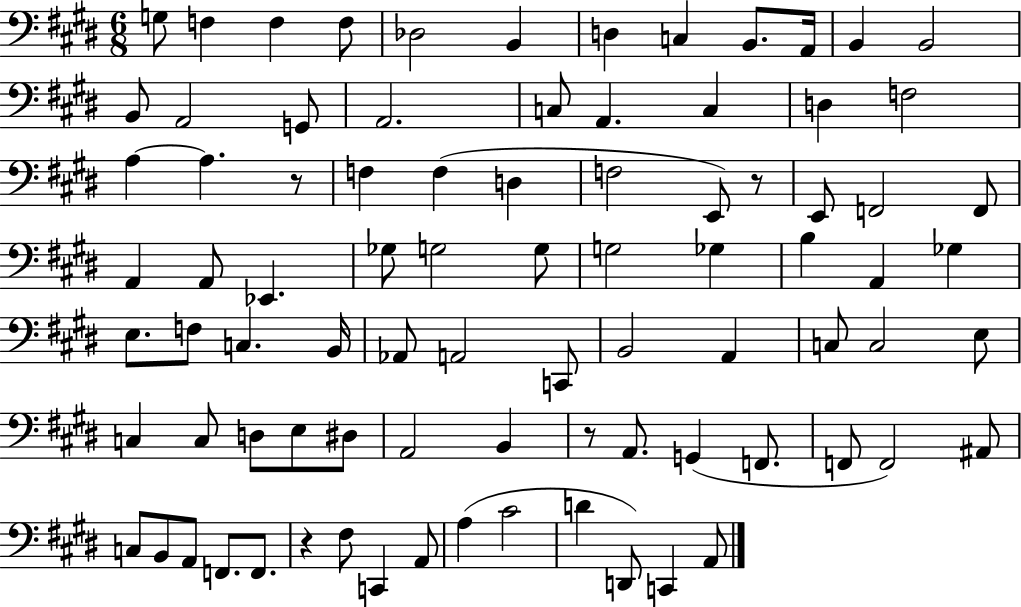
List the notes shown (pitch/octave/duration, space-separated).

G3/e F3/q F3/q F3/e Db3/h B2/q D3/q C3/q B2/e. A2/s B2/q B2/h B2/e A2/h G2/e A2/h. C3/e A2/q. C3/q D3/q F3/h A3/q A3/q. R/e F3/q F3/q D3/q F3/h E2/e R/e E2/e F2/h F2/e A2/q A2/e Eb2/q. Gb3/e G3/h G3/e G3/h Gb3/q B3/q A2/q Gb3/q E3/e. F3/e C3/q. B2/s Ab2/e A2/h C2/e B2/h A2/q C3/e C3/h E3/e C3/q C3/e D3/e E3/e D#3/e A2/h B2/q R/e A2/e. G2/q F2/e. F2/e F2/h A#2/e C3/e B2/e A2/e F2/e. F2/e. R/q F#3/e C2/q A2/e A3/q C#4/h D4/q D2/e C2/q A2/e